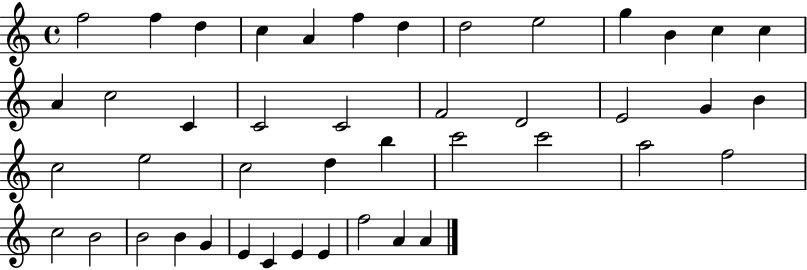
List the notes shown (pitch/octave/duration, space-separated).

F5/h F5/q D5/q C5/q A4/q F5/q D5/q D5/h E5/h G5/q B4/q C5/q C5/q A4/q C5/h C4/q C4/h C4/h F4/h D4/h E4/h G4/q B4/q C5/h E5/h C5/h D5/q B5/q C6/h C6/h A5/h F5/h C5/h B4/h B4/h B4/q G4/q E4/q C4/q E4/q E4/q F5/h A4/q A4/q